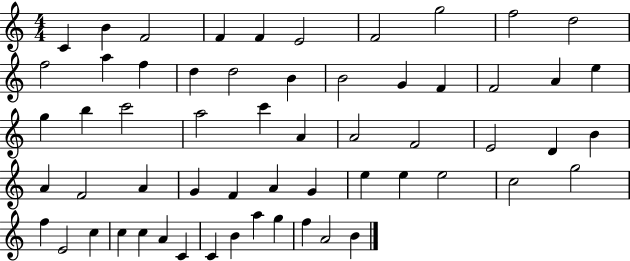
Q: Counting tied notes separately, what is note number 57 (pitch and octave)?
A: F5